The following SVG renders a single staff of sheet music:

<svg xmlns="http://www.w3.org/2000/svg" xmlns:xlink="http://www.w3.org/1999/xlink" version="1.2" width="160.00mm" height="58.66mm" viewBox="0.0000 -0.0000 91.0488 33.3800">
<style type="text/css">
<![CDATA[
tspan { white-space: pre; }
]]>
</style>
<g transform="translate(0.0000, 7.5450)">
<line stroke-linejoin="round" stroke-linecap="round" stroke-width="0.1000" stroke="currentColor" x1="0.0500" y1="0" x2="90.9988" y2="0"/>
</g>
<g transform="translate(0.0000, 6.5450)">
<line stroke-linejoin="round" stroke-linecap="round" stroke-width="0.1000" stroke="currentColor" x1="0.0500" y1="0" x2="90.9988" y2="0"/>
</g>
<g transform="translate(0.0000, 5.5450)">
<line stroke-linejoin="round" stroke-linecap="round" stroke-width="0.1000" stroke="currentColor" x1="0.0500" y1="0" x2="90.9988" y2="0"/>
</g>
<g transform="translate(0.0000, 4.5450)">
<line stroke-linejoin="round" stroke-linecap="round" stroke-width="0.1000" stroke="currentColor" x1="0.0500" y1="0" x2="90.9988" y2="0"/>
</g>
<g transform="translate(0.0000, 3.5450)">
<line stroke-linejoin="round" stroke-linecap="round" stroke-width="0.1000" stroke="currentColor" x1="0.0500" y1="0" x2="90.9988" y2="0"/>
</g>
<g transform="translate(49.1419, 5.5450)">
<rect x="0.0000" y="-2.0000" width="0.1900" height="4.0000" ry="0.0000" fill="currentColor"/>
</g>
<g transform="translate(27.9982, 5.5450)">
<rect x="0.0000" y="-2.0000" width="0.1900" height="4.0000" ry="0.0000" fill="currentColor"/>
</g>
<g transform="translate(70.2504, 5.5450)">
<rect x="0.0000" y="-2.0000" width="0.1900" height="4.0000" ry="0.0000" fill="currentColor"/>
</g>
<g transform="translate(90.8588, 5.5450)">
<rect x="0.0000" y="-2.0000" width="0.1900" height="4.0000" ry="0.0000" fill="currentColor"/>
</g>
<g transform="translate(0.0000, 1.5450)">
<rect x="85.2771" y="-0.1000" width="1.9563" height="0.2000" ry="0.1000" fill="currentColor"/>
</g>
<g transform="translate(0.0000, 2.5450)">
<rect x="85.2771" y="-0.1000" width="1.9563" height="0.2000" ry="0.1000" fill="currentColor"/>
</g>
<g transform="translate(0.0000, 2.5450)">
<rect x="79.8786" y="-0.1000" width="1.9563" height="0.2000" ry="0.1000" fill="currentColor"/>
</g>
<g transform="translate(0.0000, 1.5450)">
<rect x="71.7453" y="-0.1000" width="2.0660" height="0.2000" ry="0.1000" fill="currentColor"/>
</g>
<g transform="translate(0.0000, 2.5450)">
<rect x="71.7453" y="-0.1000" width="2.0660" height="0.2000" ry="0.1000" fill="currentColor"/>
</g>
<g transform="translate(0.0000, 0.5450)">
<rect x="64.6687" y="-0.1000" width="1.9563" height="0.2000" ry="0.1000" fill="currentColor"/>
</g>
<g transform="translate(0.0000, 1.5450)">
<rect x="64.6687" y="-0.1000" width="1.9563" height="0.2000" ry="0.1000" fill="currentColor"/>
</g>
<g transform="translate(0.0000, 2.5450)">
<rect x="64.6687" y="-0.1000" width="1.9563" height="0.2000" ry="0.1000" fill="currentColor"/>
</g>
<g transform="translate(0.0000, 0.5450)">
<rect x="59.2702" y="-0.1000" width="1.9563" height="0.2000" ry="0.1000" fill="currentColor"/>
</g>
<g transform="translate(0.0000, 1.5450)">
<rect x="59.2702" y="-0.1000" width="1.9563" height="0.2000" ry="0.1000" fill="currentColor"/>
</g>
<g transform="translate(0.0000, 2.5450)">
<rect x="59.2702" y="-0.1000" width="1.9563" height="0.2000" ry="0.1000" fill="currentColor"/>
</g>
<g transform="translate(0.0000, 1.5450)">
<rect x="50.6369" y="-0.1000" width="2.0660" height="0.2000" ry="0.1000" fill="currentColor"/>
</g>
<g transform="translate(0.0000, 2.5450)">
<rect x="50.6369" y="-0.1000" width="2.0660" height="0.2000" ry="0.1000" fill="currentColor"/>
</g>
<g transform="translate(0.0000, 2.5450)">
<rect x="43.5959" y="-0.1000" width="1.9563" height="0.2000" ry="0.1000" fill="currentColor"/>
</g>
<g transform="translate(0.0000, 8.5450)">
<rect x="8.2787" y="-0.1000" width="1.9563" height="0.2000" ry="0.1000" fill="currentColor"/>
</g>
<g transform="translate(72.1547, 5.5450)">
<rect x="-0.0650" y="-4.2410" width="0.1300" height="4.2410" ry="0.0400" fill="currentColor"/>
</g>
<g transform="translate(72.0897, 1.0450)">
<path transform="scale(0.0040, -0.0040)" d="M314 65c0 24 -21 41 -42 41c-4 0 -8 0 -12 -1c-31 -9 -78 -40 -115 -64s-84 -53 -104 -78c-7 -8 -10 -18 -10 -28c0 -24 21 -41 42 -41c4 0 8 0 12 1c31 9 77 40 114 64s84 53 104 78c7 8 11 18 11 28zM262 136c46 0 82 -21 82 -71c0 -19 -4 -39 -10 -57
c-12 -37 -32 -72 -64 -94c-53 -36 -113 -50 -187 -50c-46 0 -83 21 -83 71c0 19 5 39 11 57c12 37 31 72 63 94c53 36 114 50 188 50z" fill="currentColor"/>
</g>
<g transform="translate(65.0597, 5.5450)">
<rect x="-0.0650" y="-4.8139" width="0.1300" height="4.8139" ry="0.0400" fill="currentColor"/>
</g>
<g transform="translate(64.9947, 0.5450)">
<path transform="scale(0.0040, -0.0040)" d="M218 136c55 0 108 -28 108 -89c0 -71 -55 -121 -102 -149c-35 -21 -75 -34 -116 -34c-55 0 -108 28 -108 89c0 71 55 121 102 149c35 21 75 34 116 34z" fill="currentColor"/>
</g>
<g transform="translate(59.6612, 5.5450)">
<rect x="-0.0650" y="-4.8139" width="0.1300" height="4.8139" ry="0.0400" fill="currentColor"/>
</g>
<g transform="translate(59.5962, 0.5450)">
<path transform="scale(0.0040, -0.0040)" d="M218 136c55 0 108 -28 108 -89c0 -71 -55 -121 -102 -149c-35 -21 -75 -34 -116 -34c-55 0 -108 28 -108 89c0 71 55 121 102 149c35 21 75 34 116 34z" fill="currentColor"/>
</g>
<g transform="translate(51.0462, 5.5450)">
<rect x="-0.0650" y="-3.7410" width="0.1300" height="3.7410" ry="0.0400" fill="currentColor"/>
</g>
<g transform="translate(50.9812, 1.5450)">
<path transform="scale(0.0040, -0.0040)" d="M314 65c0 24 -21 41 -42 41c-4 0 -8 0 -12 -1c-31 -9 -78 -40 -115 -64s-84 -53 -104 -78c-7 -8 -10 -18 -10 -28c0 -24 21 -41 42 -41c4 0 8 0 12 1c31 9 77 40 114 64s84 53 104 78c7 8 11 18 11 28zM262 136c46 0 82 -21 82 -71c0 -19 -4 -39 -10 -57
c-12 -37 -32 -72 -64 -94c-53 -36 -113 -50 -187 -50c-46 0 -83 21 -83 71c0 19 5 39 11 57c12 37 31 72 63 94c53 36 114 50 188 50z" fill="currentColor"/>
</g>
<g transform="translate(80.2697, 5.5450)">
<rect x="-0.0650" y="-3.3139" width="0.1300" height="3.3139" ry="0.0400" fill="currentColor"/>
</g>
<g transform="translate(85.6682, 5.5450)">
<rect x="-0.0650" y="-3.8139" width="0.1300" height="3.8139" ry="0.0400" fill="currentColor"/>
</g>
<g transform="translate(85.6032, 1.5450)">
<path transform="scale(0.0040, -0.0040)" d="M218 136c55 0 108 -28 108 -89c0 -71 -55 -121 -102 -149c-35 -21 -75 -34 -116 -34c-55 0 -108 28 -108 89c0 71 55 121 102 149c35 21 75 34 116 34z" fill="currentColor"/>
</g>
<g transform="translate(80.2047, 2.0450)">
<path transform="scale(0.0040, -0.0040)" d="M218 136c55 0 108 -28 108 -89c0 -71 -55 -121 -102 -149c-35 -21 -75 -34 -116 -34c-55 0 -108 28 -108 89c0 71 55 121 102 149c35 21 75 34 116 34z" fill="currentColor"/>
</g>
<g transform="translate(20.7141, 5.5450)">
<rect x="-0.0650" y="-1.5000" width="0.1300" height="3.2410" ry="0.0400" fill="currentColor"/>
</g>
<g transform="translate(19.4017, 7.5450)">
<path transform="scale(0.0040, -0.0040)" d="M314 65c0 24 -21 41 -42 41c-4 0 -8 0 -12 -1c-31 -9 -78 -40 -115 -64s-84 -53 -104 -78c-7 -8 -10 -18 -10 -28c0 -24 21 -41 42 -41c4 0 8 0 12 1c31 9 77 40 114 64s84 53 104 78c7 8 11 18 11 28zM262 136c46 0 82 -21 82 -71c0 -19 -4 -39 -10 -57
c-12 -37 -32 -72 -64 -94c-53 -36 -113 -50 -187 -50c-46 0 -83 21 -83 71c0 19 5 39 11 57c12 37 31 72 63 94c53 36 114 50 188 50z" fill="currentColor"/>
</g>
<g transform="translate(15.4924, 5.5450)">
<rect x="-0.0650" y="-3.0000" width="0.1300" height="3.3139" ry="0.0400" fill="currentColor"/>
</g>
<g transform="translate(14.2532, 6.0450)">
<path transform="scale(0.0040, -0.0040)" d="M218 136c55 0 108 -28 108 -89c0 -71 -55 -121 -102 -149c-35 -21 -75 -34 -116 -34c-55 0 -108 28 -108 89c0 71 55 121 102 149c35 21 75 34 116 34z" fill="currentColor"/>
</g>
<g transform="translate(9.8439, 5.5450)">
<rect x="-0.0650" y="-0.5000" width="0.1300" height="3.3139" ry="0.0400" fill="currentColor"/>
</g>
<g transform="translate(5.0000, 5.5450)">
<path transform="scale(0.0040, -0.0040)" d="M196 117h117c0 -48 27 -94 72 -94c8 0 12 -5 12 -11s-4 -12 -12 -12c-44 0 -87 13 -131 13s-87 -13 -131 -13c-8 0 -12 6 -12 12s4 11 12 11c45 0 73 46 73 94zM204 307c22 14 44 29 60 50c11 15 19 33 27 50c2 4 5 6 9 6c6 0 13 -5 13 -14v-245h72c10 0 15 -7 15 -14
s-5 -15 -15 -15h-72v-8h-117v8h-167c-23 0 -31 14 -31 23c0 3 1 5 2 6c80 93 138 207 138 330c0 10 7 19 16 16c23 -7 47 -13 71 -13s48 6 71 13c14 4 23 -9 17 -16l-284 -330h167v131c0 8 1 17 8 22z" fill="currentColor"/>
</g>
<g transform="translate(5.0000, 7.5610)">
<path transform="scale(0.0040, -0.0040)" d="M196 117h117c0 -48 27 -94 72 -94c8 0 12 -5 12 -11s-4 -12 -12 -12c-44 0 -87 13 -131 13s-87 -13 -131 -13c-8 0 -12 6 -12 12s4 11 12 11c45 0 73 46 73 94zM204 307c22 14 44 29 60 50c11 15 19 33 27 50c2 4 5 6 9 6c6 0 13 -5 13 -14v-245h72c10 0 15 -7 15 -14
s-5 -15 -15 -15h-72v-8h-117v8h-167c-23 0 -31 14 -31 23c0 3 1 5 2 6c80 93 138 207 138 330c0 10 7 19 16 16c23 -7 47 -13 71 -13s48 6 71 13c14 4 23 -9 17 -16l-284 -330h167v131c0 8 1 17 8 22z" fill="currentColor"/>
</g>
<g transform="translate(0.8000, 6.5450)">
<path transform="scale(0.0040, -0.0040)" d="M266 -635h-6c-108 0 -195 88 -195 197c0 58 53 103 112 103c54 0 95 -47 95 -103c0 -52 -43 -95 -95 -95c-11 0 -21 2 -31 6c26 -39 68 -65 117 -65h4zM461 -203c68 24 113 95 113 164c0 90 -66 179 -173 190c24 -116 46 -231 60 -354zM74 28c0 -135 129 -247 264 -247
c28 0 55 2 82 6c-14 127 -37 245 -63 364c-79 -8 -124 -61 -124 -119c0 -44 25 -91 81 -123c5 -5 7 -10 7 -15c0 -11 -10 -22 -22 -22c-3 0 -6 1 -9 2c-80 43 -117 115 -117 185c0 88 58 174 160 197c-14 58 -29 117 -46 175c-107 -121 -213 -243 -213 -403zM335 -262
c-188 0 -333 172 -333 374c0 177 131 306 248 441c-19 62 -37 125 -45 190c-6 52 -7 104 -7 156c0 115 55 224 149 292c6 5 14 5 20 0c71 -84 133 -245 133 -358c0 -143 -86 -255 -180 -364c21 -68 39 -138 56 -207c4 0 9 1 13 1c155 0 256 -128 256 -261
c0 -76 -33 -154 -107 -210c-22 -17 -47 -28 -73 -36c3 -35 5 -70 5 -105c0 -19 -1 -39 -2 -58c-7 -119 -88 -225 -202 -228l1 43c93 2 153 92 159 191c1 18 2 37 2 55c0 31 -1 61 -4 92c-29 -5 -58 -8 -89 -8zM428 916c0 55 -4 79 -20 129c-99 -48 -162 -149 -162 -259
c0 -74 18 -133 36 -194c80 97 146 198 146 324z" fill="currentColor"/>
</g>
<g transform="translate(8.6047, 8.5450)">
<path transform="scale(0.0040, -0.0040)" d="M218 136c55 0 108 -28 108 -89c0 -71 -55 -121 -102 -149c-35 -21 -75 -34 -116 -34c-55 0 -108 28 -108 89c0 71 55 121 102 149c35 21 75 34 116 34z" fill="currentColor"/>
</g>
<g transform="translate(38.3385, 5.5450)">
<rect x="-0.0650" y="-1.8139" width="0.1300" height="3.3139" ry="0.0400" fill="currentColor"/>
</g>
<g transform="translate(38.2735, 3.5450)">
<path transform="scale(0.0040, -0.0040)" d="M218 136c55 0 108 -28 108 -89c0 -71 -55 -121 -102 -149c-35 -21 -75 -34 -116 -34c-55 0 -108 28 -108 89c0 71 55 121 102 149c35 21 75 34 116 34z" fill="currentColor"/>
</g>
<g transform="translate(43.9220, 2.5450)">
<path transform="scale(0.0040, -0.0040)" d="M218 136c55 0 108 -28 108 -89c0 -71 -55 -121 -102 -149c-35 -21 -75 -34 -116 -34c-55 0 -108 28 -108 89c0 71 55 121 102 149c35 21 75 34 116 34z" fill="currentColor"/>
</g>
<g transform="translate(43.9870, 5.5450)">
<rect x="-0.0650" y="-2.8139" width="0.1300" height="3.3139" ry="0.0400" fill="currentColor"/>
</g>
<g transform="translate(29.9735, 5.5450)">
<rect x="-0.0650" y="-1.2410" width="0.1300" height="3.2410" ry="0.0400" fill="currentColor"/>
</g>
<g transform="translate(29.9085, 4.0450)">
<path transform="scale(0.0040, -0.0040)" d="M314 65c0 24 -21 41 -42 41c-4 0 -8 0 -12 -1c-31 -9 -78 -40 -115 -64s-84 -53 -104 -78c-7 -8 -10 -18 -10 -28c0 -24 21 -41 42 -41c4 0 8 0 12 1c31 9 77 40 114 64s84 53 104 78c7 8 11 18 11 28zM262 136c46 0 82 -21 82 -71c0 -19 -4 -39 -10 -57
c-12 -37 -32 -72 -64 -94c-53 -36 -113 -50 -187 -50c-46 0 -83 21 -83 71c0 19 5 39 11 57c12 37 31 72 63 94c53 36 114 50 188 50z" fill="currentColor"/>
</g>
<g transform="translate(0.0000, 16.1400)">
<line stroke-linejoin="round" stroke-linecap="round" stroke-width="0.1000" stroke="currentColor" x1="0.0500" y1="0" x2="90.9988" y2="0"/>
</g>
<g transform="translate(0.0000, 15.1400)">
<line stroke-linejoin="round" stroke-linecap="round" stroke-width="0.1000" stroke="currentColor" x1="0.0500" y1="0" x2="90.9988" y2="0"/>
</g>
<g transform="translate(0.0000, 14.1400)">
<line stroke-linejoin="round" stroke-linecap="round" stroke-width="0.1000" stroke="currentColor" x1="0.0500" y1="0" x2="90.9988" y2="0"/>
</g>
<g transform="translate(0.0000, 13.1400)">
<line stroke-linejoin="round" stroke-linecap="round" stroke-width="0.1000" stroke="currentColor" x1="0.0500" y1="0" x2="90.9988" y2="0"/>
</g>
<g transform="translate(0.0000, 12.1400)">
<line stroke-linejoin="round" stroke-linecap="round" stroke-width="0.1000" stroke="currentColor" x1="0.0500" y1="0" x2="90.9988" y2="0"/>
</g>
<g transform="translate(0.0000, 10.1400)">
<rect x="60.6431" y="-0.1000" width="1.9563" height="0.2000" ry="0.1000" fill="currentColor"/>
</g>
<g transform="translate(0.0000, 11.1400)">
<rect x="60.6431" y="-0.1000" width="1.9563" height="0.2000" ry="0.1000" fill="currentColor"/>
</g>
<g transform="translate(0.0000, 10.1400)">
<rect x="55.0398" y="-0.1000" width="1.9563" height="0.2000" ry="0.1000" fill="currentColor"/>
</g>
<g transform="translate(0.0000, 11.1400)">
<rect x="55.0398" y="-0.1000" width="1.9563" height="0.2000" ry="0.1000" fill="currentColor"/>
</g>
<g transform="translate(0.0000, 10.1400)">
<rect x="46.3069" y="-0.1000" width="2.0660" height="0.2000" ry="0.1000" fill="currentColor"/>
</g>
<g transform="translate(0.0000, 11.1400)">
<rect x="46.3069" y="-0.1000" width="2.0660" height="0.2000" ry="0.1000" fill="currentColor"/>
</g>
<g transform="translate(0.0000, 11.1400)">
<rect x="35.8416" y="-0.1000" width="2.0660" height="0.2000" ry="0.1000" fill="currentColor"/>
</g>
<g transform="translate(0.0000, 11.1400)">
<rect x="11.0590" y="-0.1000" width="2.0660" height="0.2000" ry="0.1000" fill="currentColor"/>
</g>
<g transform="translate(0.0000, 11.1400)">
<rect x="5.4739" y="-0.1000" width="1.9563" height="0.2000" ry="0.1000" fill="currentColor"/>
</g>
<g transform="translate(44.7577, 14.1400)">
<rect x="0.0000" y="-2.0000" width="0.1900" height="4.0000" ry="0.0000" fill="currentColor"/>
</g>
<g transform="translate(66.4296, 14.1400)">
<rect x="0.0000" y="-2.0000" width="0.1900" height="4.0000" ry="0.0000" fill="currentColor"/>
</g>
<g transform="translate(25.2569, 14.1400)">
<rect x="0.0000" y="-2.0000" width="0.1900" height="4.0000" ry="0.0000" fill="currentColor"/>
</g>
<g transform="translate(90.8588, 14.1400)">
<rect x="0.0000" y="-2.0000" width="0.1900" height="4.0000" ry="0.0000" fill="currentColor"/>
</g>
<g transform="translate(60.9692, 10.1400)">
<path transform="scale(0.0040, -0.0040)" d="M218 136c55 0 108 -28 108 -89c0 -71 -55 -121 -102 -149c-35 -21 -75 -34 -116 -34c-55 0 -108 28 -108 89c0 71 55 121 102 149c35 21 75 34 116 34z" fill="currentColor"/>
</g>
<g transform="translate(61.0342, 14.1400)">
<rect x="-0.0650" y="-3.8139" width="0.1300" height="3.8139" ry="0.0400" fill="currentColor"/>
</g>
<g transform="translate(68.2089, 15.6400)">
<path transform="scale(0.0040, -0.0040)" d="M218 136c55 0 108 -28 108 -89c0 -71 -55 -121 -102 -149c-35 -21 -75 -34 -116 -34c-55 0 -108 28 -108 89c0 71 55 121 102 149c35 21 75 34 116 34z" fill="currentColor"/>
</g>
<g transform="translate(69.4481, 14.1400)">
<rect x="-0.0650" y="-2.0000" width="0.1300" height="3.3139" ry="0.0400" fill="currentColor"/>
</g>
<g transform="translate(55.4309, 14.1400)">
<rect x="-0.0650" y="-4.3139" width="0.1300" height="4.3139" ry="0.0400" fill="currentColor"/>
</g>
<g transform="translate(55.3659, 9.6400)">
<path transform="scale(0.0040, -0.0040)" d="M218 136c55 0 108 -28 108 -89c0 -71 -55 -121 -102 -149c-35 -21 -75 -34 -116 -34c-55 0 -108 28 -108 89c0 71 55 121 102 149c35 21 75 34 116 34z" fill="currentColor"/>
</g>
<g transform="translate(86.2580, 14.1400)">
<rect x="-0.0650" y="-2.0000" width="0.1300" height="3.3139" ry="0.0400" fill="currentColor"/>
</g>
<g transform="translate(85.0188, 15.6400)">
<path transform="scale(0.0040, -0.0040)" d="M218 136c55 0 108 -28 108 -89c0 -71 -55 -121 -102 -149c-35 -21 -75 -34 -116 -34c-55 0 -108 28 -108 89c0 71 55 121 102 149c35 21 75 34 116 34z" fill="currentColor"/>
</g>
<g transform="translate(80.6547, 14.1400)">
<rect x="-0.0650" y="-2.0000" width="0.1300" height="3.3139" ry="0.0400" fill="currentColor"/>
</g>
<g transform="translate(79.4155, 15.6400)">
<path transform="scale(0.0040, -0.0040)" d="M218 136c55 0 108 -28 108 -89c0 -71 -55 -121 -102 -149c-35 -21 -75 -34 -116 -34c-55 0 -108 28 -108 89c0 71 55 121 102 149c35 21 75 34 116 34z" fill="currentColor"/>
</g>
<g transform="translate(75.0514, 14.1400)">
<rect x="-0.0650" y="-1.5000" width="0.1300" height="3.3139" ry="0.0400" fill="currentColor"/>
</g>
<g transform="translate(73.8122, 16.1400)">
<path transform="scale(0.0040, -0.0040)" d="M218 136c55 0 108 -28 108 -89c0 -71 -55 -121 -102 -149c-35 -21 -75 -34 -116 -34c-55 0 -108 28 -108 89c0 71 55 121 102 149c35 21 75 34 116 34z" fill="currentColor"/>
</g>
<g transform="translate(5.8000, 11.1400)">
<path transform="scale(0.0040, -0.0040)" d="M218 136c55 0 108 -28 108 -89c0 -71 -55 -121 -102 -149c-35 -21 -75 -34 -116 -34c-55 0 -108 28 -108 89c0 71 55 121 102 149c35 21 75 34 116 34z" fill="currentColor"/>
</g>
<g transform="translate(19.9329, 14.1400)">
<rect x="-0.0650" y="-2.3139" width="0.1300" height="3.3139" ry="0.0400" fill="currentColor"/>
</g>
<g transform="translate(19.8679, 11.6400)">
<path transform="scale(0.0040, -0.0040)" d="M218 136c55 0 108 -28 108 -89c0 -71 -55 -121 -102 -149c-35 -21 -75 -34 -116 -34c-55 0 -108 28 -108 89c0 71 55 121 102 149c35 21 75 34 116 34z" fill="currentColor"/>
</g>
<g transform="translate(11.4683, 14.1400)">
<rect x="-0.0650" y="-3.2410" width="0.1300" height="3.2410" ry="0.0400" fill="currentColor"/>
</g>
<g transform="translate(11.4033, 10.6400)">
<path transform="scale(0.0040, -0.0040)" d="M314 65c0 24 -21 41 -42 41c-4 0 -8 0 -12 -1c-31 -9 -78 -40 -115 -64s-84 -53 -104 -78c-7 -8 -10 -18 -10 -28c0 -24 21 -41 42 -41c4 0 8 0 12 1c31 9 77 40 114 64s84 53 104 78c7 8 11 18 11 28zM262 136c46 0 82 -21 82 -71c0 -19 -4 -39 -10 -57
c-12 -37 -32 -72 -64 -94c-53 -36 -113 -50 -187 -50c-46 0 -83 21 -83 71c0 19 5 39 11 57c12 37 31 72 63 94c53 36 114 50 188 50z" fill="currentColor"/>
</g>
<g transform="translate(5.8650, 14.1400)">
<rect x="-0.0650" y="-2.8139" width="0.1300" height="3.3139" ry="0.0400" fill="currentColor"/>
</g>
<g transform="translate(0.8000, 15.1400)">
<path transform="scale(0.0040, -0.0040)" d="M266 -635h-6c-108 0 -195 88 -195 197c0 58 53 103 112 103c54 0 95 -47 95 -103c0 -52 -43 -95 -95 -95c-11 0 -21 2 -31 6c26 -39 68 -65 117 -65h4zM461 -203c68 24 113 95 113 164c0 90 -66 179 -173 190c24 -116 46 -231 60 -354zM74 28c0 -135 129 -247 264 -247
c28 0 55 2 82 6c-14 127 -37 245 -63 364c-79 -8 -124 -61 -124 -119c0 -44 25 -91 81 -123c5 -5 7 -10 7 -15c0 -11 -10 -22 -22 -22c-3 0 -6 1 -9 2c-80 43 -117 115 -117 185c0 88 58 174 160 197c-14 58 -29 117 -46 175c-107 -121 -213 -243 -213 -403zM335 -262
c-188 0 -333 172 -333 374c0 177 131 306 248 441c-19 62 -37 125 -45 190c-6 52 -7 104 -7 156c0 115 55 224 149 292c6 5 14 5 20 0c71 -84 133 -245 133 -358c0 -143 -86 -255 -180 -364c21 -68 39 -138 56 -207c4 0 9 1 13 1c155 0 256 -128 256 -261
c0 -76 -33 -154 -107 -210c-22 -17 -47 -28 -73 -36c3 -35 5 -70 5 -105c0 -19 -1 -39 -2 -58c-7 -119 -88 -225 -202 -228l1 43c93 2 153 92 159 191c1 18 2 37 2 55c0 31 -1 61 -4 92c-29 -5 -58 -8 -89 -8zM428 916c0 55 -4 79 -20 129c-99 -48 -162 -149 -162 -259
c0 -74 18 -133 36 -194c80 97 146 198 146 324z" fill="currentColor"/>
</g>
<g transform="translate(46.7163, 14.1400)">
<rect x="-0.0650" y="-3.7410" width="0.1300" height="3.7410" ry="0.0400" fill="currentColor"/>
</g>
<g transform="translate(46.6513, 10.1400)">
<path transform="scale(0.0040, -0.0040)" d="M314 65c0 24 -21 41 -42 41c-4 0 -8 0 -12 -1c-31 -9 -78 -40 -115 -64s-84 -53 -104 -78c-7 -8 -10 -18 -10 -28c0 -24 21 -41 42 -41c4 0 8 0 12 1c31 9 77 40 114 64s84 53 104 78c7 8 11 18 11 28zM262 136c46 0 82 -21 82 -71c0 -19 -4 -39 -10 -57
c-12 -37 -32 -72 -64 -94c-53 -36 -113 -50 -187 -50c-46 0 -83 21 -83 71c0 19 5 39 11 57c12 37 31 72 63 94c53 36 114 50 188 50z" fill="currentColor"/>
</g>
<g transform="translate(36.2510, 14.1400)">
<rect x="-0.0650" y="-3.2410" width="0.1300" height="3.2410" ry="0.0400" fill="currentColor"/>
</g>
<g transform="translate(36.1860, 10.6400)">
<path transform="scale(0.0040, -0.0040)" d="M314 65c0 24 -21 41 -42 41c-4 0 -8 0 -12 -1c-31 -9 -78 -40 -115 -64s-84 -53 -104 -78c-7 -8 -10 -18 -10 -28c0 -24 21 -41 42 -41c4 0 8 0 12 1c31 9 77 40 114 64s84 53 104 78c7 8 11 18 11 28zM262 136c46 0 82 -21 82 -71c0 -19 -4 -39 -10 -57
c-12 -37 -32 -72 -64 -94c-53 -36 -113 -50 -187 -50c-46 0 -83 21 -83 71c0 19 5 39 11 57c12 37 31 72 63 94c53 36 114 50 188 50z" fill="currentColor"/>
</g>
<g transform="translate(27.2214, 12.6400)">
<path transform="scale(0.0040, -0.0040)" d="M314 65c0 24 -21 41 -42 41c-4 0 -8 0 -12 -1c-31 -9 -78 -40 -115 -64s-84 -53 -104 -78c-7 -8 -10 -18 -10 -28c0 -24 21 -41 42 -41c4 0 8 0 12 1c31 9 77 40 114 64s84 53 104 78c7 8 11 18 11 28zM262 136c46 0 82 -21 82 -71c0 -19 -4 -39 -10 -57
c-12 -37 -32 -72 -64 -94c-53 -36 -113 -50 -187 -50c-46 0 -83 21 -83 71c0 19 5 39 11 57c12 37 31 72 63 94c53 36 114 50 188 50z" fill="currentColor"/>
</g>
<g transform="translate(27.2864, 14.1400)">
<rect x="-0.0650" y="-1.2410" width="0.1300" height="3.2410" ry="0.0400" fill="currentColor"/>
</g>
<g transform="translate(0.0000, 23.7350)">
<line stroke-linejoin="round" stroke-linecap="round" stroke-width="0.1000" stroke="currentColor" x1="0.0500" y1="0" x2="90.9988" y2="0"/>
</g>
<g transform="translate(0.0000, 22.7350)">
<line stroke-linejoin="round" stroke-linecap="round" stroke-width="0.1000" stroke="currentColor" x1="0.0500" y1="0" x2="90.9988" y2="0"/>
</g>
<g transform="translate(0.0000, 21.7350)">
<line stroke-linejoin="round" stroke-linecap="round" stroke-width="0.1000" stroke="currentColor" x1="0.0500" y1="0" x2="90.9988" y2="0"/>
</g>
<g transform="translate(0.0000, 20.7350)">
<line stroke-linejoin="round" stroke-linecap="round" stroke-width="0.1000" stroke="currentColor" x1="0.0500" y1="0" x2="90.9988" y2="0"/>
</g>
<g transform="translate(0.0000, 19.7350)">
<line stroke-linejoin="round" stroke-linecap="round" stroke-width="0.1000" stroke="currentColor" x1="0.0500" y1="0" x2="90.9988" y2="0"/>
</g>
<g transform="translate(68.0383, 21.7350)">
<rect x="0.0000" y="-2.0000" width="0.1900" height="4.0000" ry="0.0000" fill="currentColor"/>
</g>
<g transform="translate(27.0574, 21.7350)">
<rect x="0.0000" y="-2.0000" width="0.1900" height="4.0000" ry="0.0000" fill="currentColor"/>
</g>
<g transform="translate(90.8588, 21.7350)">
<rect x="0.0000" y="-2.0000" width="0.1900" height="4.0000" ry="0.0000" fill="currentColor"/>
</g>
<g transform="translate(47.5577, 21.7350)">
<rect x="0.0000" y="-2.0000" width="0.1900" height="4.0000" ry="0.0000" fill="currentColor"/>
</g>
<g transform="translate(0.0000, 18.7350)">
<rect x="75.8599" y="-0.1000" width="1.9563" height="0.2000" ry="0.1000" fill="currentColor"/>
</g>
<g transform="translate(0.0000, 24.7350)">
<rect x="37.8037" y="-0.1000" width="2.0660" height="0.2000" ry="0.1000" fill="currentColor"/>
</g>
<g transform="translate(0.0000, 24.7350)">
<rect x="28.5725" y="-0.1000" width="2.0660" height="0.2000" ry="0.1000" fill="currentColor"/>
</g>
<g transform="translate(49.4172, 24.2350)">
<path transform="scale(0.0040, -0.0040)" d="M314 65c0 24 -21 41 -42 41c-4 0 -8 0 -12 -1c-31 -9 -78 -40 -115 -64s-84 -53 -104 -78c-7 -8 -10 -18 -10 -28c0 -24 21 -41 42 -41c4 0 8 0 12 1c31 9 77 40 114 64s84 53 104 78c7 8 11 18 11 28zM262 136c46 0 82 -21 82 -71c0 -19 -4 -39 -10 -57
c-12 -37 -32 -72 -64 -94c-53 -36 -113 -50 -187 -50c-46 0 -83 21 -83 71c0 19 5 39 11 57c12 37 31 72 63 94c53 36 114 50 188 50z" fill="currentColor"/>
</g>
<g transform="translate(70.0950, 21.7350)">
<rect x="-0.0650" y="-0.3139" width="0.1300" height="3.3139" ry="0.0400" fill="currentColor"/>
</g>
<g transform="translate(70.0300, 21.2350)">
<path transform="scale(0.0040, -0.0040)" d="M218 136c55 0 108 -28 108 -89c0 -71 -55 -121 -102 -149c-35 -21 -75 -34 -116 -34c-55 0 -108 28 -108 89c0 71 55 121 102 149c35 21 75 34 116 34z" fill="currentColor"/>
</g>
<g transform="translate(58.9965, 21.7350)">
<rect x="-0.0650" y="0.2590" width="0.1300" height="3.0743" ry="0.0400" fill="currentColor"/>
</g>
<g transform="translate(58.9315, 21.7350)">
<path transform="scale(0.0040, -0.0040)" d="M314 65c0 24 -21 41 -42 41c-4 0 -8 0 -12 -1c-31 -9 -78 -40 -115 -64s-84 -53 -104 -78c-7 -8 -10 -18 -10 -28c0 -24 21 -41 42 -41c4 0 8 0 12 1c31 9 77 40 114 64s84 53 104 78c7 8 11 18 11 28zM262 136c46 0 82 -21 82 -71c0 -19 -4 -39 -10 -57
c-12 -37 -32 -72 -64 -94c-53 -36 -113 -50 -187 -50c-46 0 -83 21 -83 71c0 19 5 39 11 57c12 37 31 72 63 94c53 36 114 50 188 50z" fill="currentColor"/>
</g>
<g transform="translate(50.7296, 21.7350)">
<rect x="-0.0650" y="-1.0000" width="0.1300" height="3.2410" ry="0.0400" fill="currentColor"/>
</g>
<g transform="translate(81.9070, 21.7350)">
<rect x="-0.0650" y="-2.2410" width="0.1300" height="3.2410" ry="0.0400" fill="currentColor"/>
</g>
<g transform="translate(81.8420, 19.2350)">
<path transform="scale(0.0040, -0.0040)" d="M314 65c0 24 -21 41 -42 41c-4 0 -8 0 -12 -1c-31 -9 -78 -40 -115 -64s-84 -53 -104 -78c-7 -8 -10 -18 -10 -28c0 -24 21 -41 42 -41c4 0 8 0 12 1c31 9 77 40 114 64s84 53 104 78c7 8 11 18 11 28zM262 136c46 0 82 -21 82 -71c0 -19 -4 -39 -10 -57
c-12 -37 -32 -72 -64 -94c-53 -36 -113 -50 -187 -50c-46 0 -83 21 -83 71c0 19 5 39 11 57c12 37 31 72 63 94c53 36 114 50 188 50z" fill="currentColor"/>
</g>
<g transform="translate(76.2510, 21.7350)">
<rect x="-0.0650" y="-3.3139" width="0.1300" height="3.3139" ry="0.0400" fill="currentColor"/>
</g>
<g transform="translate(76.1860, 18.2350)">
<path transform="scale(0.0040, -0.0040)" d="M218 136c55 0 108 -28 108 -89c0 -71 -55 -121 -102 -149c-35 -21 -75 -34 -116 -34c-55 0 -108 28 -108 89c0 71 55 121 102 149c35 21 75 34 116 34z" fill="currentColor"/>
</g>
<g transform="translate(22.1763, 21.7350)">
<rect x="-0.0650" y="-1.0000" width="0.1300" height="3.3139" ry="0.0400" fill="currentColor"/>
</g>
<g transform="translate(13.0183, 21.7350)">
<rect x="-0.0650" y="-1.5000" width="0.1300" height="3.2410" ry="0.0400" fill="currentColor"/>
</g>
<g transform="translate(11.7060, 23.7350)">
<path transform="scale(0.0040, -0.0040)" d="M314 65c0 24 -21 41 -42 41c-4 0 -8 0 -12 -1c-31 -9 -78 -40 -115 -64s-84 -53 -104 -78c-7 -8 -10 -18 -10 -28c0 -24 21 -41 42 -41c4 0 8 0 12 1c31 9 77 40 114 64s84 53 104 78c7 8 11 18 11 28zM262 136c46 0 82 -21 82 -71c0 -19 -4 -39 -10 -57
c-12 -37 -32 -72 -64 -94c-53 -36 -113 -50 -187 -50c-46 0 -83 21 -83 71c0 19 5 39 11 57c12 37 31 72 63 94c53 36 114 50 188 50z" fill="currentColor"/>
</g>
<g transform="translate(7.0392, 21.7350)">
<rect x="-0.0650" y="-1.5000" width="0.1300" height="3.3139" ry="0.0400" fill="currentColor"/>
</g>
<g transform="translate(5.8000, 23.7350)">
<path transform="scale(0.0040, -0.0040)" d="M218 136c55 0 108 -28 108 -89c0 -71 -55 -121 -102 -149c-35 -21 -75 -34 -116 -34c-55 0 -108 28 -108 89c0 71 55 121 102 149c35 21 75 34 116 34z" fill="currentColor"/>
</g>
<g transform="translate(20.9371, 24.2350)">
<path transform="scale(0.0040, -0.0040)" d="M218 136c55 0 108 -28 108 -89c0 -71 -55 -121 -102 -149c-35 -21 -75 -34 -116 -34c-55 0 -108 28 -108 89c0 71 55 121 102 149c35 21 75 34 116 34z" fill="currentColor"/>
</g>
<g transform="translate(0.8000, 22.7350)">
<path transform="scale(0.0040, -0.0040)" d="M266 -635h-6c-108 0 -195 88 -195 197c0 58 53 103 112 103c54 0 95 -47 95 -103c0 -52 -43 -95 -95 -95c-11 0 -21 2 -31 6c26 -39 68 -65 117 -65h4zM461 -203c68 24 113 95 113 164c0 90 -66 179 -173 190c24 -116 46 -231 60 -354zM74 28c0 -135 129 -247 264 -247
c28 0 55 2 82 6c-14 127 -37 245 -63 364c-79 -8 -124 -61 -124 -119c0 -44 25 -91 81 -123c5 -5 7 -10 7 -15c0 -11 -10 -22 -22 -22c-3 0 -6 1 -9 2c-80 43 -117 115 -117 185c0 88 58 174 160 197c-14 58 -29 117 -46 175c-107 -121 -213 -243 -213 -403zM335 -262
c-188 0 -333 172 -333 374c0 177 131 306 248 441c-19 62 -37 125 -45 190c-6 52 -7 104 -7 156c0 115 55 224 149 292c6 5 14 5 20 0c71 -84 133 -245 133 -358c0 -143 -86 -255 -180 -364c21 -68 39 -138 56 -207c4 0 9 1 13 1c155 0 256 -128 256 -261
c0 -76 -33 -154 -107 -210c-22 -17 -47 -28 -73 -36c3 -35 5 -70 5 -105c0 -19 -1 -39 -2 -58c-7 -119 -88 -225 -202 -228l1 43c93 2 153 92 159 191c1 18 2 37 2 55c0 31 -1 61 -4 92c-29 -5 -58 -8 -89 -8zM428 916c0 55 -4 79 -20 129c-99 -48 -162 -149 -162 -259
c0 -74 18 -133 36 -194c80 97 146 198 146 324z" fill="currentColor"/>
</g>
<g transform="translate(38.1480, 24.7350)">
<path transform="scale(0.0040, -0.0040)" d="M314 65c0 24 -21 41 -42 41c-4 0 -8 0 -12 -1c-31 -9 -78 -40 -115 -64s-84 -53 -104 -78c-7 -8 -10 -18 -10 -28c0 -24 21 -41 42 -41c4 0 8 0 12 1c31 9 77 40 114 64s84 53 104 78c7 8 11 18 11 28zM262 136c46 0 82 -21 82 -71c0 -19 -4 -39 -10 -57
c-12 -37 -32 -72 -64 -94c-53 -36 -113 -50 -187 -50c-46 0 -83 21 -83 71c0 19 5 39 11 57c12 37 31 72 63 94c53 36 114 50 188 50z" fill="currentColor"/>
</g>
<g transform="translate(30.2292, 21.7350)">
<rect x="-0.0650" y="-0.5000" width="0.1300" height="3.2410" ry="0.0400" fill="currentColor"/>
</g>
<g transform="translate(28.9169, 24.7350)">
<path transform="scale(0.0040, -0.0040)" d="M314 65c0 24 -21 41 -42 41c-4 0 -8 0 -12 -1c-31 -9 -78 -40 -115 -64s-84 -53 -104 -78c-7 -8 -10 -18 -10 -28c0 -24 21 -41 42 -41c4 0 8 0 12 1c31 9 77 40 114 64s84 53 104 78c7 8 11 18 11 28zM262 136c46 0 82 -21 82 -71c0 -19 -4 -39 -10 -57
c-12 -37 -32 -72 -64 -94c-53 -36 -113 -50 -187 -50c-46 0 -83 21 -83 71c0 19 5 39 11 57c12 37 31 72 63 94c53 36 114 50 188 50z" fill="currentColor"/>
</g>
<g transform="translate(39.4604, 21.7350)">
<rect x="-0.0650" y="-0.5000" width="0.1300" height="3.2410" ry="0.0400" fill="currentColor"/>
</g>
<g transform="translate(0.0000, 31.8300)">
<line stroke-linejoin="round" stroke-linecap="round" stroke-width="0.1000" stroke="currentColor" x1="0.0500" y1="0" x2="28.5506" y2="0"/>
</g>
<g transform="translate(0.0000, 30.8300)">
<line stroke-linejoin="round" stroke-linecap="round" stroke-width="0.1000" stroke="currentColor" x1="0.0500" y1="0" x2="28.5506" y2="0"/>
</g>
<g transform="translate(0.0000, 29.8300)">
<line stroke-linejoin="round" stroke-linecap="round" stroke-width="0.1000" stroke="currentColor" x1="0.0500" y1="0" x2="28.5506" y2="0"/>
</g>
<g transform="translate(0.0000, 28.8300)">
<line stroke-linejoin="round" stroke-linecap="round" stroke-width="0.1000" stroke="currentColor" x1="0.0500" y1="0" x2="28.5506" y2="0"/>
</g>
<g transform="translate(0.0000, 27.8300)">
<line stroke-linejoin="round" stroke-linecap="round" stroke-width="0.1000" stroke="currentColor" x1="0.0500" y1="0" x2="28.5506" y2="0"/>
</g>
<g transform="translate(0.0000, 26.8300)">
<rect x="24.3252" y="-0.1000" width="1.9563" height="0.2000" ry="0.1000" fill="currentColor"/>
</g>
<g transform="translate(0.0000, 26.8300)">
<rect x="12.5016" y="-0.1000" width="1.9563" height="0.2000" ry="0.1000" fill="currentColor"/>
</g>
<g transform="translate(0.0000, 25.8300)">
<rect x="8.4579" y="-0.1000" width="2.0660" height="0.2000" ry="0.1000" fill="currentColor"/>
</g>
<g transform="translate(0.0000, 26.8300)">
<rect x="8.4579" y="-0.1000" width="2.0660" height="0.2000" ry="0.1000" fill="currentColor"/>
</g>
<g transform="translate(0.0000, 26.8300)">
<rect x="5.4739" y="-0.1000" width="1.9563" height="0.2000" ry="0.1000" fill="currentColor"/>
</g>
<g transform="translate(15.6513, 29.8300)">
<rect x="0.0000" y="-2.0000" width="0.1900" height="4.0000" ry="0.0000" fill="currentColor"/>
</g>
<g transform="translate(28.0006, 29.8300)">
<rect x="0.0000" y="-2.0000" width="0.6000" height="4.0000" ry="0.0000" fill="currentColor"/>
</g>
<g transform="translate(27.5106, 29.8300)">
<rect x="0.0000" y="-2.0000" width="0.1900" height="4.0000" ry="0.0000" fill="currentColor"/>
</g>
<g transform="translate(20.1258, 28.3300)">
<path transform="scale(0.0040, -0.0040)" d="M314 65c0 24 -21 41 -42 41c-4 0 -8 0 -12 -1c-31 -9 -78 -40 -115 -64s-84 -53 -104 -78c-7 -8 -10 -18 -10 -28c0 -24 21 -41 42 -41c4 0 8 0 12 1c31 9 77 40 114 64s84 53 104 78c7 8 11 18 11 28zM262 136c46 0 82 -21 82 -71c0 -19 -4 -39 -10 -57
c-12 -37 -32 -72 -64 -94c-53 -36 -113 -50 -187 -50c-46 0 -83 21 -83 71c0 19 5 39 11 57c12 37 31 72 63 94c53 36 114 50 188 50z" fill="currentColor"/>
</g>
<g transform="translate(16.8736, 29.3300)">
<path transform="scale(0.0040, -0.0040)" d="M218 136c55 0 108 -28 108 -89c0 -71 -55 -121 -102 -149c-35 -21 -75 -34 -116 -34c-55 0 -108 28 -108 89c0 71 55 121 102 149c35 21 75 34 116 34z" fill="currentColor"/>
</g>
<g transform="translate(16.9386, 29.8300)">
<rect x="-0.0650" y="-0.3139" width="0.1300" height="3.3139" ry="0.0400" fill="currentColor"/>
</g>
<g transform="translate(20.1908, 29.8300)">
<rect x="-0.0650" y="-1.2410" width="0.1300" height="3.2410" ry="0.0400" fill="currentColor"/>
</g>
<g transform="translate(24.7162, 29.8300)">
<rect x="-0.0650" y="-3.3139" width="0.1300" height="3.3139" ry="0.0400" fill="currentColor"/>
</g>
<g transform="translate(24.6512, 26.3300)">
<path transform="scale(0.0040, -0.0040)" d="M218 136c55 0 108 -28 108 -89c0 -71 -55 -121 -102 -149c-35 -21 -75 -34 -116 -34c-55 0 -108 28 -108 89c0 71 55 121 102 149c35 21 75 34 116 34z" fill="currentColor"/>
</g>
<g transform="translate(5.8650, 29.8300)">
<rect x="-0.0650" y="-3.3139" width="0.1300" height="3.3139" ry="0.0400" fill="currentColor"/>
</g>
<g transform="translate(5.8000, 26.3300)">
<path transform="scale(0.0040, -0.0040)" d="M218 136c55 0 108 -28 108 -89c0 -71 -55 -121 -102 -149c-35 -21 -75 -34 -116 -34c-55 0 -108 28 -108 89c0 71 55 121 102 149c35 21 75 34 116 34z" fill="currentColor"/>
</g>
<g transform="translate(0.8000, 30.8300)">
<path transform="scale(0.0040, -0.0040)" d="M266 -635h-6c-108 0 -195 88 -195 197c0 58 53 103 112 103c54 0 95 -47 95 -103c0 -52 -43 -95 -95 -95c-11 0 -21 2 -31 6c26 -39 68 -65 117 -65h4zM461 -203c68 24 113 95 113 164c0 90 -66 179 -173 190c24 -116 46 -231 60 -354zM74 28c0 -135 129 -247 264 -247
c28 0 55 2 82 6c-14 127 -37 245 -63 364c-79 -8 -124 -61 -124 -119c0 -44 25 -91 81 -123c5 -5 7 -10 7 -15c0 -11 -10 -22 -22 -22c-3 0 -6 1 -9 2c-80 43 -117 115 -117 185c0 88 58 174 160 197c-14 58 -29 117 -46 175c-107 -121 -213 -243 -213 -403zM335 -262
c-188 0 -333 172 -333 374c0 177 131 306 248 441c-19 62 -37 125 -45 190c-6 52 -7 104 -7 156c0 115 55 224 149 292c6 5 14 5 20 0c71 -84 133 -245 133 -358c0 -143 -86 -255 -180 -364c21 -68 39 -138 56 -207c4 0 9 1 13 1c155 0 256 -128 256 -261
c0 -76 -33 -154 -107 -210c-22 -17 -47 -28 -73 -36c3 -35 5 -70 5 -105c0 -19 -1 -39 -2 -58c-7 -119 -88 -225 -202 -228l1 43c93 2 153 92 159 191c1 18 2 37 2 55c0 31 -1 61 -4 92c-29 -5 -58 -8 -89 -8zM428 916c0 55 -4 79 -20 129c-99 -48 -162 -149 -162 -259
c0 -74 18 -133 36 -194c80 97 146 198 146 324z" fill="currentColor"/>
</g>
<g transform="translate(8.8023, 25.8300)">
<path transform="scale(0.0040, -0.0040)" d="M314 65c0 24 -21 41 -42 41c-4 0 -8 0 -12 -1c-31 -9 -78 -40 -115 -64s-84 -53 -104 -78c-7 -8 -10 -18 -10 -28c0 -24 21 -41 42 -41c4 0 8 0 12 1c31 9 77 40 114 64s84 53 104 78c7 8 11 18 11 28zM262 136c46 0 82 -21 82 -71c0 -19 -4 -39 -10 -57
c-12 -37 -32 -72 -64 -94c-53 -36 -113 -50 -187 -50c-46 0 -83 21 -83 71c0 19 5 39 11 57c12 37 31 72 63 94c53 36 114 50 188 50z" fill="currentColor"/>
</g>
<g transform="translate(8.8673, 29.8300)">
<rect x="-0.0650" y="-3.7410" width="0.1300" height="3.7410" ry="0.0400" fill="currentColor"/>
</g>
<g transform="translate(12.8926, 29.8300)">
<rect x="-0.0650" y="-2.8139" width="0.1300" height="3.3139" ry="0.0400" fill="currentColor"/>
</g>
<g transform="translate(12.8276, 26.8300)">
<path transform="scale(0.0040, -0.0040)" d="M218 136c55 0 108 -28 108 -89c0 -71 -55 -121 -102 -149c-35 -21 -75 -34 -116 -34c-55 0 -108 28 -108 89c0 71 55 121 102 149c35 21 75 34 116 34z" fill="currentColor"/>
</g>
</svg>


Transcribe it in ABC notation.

X:1
T:
M:4/4
L:1/8
K:C
C2 A2 E4 | e4 f2 a2 | c'4 e'2 e'2 | d'4 b2 c'2 |
a2 b4 g2 | e4 b4 | c'4 d'2 c'2 | F2 E2 F2 F2 |
E2 E4 D2 | C4 C4 | D4 B4 | c2 b2 g4 |
b2 c'4 a2 | c2 e4 b2 |]